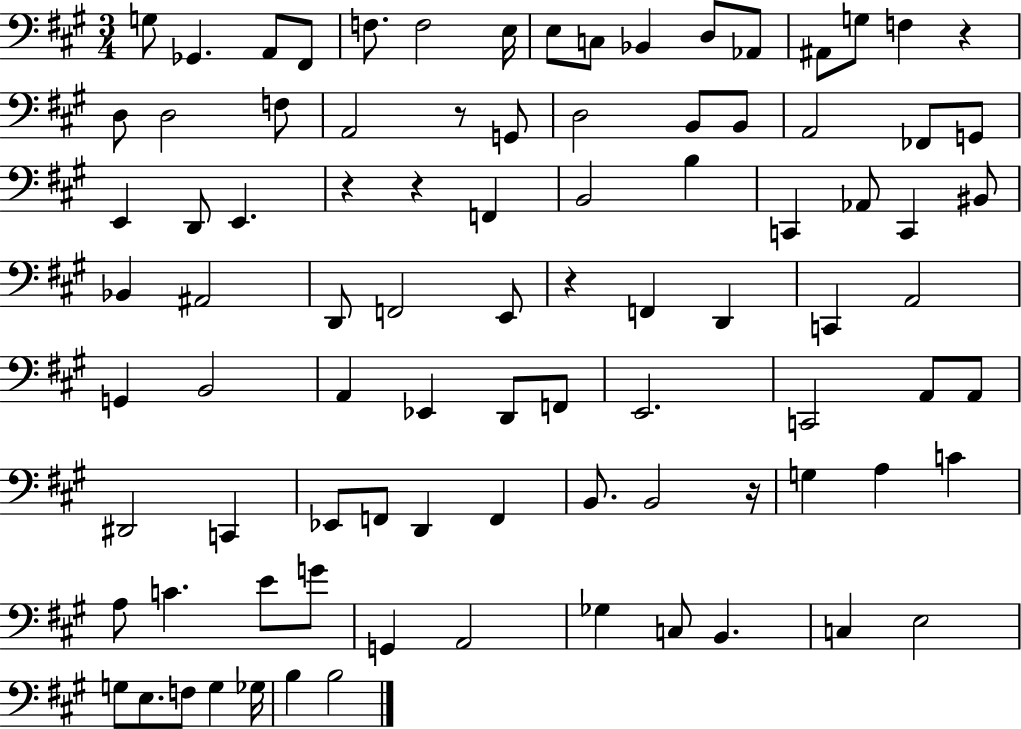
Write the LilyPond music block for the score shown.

{
  \clef bass
  \numericTimeSignature
  \time 3/4
  \key a \major
  g8 ges,4. a,8 fis,8 | f8. f2 e16 | e8 c8 bes,4 d8 aes,8 | ais,8 g8 f4 r4 | \break d8 d2 f8 | a,2 r8 g,8 | d2 b,8 b,8 | a,2 fes,8 g,8 | \break e,4 d,8 e,4. | r4 r4 f,4 | b,2 b4 | c,4 aes,8 c,4 bis,8 | \break bes,4 ais,2 | d,8 f,2 e,8 | r4 f,4 d,4 | c,4 a,2 | \break g,4 b,2 | a,4 ees,4 d,8 f,8 | e,2. | c,2 a,8 a,8 | \break dis,2 c,4 | ees,8 f,8 d,4 f,4 | b,8. b,2 r16 | g4 a4 c'4 | \break a8 c'4. e'8 g'8 | g,4 a,2 | ges4 c8 b,4. | c4 e2 | \break g8 e8. f8 g4 ges16 | b4 b2 | \bar "|."
}